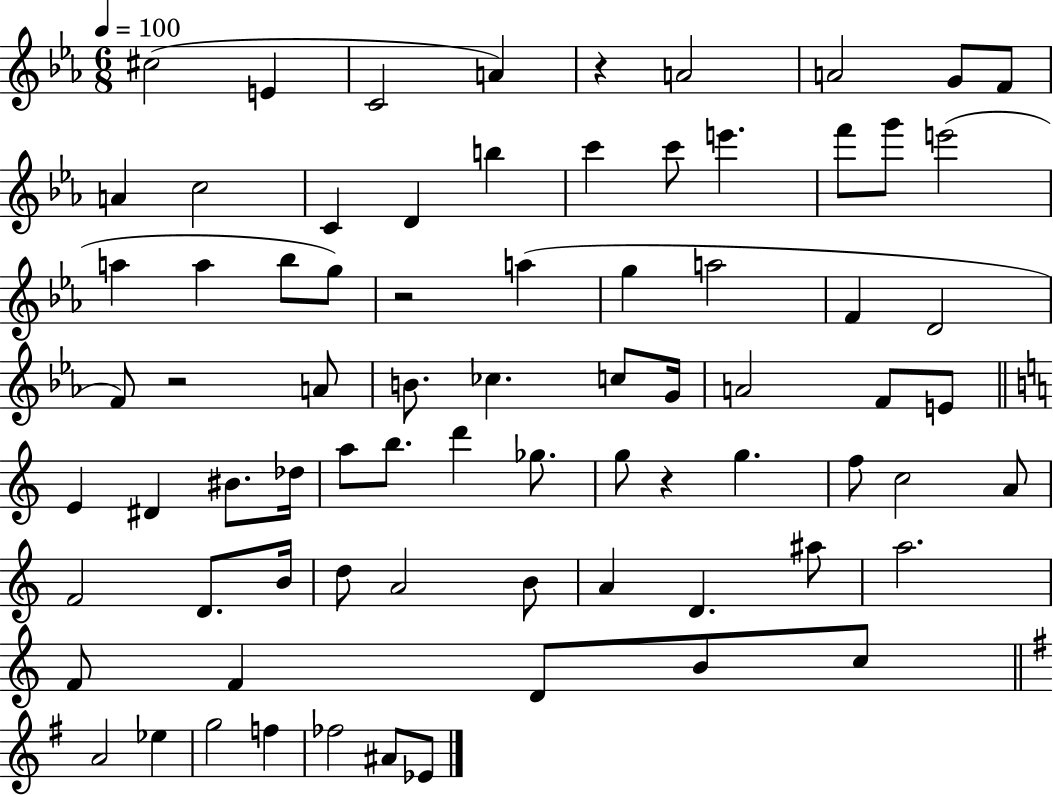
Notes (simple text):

C#5/h E4/q C4/h A4/q R/q A4/h A4/h G4/e F4/e A4/q C5/h C4/q D4/q B5/q C6/q C6/e E6/q. F6/e G6/e E6/h A5/q A5/q Bb5/e G5/e R/h A5/q G5/q A5/h F4/q D4/h F4/e R/h A4/e B4/e. Cb5/q. C5/e G4/s A4/h F4/e E4/e E4/q D#4/q B#4/e. Db5/s A5/e B5/e. D6/q Gb5/e. G5/e R/q G5/q. F5/e C5/h A4/e F4/h D4/e. B4/s D5/e A4/h B4/e A4/q D4/q. A#5/e A5/h. F4/e F4/q D4/e B4/e C5/e A4/h Eb5/q G5/h F5/q Fb5/h A#4/e Eb4/e